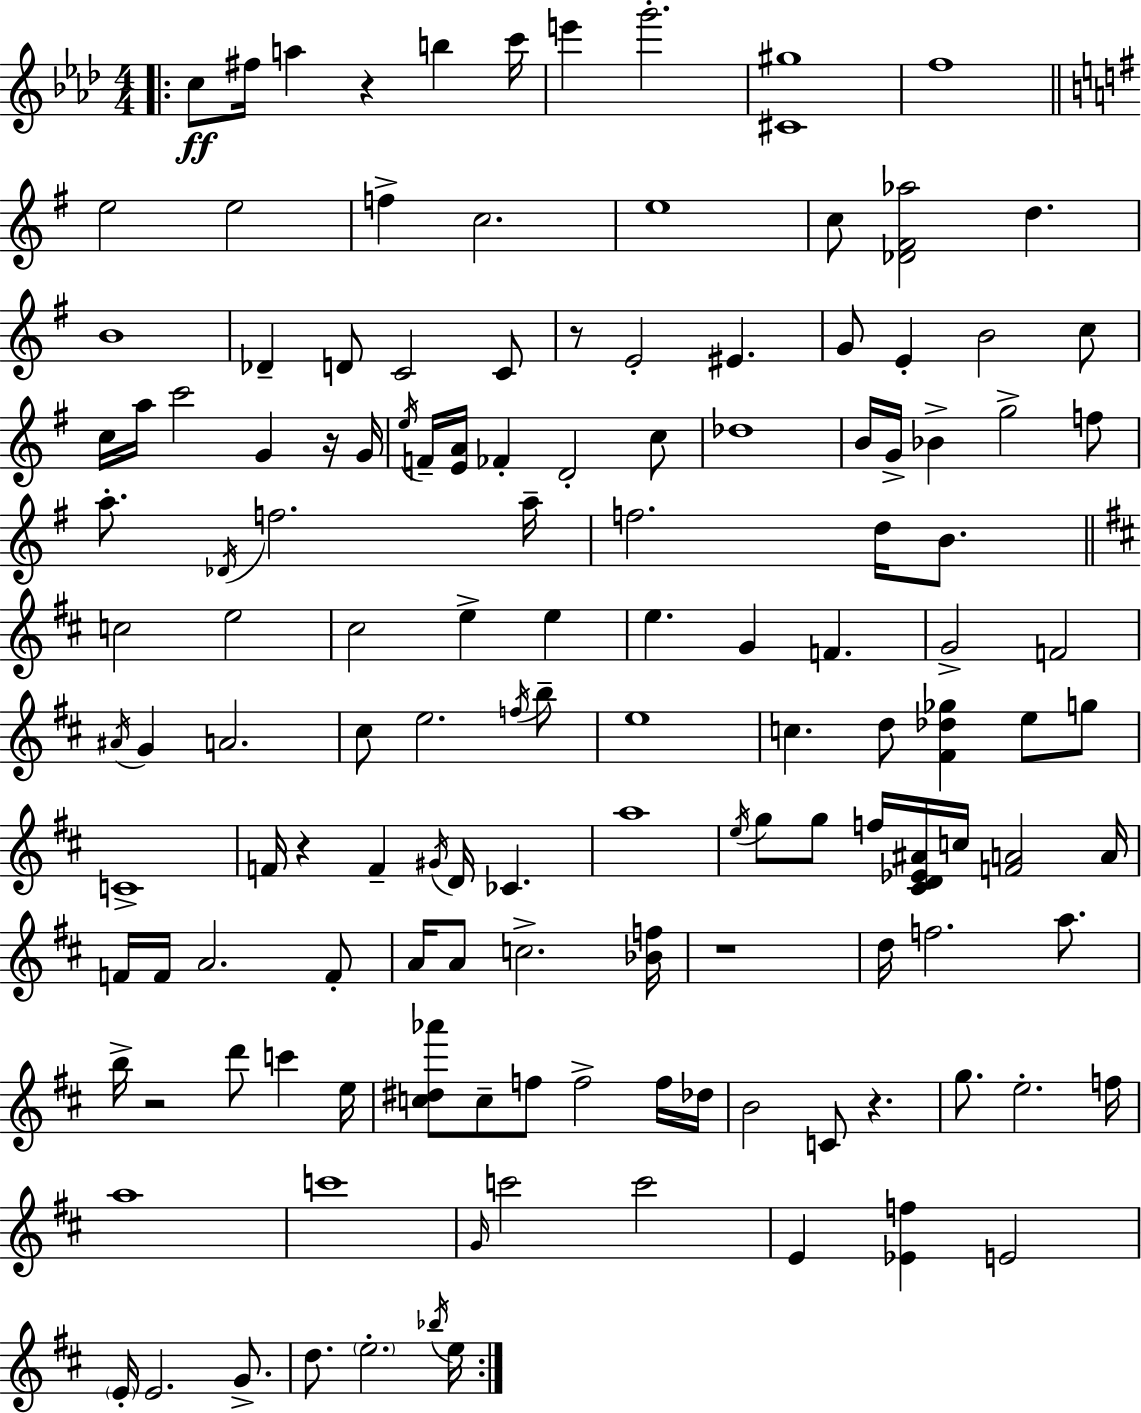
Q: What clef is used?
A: treble